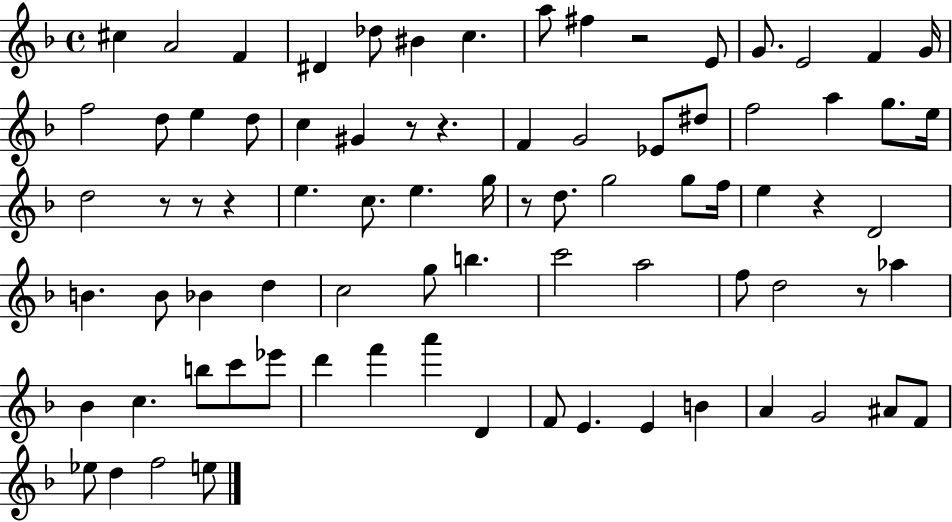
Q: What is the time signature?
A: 4/4